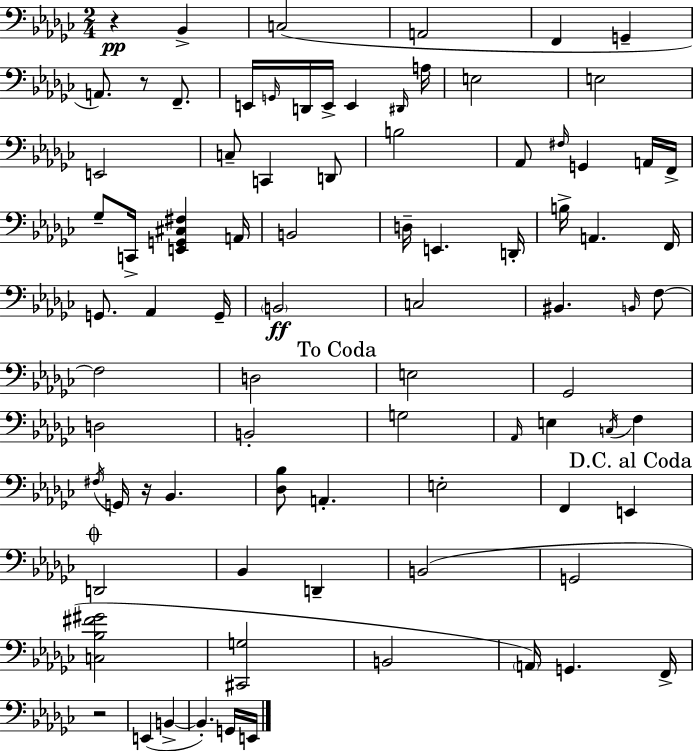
X:1
T:
M:2/4
L:1/8
K:Ebm clef=bass
!pp!z2 !accent!B,,2 | (=C,4 | =A,,4 | F,,2 !tenuto!=G,,2 |
=A,,3/2) z !tenuto!F,,3/2 | =E,,/2 {=G,,/2} =D,,/2 !accent!=E,,/2 =E,,2 {^D,,/2} =A,/2 | =E,4 | =E,4 |
=E,,4 | !tenuto!=C, =C,,2 =D,, | =B,4 | A,, {^F,/2} =G,,2 =A,,/2 !accent!=F,,/2 |
!tenuto!G, !accent!=C,,/2 [=E,,=G,,^C,^F,]2 =A,,/2 | =B,,4 | !tenuto!=D,/2 =E,,3 .=D,,/2 | !accent!=B,/2 =A,,3 F,,/2 |
=G,,3/2 A,,2 !tenuto!=G,,/2 | !ff!=B,,4 | =C,4 | ^B,,3 {=B,,/2} F,- |
F,4 | =D,4 "^To Coda"| =E,4 | G,,4 |
=D,4 | .=B,,4 | =G,4 | {A,,/2} =E,2 {/=C,/2} F,2 |
{/^F,/2} =G,,/2 z/2 B,,3 | [D,B,] .=A,,3 | .=E,4 | F,,2 =E,,2 "^D.C. al Coda"|
!coda!=D,,4 | B,,2 !tenuto!=D,,2 | (=B,,4 | =G,,4 |
[=C,B,^F^G]4 | [^C,,=G,]4 | =B,,4 | =A,,/2) =G,,3 !accent!F,,/2 |
z4 | (=E,,2 !accent!=B,,2- | .=B,,3) =G,,/2 =E,,/2 |]